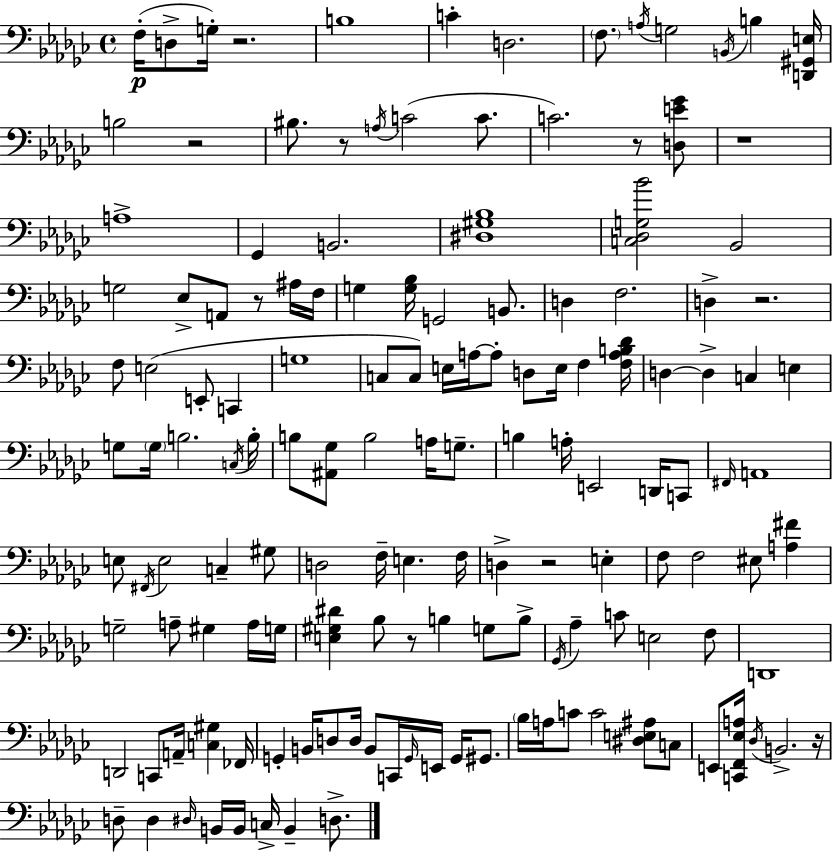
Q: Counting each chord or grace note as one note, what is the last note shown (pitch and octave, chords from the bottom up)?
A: D3